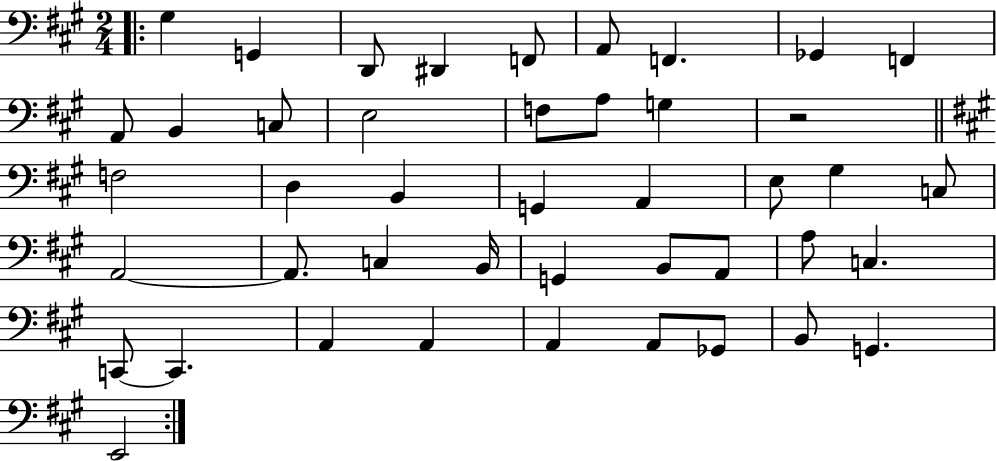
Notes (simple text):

G#3/q G2/q D2/e D#2/q F2/e A2/e F2/q. Gb2/q F2/q A2/e B2/q C3/e E3/h F3/e A3/e G3/q R/h F3/h D3/q B2/q G2/q A2/q E3/e G#3/q C3/e A2/h A2/e. C3/q B2/s G2/q B2/e A2/e A3/e C3/q. C2/e C2/q. A2/q A2/q A2/q A2/e Gb2/e B2/e G2/q. E2/h